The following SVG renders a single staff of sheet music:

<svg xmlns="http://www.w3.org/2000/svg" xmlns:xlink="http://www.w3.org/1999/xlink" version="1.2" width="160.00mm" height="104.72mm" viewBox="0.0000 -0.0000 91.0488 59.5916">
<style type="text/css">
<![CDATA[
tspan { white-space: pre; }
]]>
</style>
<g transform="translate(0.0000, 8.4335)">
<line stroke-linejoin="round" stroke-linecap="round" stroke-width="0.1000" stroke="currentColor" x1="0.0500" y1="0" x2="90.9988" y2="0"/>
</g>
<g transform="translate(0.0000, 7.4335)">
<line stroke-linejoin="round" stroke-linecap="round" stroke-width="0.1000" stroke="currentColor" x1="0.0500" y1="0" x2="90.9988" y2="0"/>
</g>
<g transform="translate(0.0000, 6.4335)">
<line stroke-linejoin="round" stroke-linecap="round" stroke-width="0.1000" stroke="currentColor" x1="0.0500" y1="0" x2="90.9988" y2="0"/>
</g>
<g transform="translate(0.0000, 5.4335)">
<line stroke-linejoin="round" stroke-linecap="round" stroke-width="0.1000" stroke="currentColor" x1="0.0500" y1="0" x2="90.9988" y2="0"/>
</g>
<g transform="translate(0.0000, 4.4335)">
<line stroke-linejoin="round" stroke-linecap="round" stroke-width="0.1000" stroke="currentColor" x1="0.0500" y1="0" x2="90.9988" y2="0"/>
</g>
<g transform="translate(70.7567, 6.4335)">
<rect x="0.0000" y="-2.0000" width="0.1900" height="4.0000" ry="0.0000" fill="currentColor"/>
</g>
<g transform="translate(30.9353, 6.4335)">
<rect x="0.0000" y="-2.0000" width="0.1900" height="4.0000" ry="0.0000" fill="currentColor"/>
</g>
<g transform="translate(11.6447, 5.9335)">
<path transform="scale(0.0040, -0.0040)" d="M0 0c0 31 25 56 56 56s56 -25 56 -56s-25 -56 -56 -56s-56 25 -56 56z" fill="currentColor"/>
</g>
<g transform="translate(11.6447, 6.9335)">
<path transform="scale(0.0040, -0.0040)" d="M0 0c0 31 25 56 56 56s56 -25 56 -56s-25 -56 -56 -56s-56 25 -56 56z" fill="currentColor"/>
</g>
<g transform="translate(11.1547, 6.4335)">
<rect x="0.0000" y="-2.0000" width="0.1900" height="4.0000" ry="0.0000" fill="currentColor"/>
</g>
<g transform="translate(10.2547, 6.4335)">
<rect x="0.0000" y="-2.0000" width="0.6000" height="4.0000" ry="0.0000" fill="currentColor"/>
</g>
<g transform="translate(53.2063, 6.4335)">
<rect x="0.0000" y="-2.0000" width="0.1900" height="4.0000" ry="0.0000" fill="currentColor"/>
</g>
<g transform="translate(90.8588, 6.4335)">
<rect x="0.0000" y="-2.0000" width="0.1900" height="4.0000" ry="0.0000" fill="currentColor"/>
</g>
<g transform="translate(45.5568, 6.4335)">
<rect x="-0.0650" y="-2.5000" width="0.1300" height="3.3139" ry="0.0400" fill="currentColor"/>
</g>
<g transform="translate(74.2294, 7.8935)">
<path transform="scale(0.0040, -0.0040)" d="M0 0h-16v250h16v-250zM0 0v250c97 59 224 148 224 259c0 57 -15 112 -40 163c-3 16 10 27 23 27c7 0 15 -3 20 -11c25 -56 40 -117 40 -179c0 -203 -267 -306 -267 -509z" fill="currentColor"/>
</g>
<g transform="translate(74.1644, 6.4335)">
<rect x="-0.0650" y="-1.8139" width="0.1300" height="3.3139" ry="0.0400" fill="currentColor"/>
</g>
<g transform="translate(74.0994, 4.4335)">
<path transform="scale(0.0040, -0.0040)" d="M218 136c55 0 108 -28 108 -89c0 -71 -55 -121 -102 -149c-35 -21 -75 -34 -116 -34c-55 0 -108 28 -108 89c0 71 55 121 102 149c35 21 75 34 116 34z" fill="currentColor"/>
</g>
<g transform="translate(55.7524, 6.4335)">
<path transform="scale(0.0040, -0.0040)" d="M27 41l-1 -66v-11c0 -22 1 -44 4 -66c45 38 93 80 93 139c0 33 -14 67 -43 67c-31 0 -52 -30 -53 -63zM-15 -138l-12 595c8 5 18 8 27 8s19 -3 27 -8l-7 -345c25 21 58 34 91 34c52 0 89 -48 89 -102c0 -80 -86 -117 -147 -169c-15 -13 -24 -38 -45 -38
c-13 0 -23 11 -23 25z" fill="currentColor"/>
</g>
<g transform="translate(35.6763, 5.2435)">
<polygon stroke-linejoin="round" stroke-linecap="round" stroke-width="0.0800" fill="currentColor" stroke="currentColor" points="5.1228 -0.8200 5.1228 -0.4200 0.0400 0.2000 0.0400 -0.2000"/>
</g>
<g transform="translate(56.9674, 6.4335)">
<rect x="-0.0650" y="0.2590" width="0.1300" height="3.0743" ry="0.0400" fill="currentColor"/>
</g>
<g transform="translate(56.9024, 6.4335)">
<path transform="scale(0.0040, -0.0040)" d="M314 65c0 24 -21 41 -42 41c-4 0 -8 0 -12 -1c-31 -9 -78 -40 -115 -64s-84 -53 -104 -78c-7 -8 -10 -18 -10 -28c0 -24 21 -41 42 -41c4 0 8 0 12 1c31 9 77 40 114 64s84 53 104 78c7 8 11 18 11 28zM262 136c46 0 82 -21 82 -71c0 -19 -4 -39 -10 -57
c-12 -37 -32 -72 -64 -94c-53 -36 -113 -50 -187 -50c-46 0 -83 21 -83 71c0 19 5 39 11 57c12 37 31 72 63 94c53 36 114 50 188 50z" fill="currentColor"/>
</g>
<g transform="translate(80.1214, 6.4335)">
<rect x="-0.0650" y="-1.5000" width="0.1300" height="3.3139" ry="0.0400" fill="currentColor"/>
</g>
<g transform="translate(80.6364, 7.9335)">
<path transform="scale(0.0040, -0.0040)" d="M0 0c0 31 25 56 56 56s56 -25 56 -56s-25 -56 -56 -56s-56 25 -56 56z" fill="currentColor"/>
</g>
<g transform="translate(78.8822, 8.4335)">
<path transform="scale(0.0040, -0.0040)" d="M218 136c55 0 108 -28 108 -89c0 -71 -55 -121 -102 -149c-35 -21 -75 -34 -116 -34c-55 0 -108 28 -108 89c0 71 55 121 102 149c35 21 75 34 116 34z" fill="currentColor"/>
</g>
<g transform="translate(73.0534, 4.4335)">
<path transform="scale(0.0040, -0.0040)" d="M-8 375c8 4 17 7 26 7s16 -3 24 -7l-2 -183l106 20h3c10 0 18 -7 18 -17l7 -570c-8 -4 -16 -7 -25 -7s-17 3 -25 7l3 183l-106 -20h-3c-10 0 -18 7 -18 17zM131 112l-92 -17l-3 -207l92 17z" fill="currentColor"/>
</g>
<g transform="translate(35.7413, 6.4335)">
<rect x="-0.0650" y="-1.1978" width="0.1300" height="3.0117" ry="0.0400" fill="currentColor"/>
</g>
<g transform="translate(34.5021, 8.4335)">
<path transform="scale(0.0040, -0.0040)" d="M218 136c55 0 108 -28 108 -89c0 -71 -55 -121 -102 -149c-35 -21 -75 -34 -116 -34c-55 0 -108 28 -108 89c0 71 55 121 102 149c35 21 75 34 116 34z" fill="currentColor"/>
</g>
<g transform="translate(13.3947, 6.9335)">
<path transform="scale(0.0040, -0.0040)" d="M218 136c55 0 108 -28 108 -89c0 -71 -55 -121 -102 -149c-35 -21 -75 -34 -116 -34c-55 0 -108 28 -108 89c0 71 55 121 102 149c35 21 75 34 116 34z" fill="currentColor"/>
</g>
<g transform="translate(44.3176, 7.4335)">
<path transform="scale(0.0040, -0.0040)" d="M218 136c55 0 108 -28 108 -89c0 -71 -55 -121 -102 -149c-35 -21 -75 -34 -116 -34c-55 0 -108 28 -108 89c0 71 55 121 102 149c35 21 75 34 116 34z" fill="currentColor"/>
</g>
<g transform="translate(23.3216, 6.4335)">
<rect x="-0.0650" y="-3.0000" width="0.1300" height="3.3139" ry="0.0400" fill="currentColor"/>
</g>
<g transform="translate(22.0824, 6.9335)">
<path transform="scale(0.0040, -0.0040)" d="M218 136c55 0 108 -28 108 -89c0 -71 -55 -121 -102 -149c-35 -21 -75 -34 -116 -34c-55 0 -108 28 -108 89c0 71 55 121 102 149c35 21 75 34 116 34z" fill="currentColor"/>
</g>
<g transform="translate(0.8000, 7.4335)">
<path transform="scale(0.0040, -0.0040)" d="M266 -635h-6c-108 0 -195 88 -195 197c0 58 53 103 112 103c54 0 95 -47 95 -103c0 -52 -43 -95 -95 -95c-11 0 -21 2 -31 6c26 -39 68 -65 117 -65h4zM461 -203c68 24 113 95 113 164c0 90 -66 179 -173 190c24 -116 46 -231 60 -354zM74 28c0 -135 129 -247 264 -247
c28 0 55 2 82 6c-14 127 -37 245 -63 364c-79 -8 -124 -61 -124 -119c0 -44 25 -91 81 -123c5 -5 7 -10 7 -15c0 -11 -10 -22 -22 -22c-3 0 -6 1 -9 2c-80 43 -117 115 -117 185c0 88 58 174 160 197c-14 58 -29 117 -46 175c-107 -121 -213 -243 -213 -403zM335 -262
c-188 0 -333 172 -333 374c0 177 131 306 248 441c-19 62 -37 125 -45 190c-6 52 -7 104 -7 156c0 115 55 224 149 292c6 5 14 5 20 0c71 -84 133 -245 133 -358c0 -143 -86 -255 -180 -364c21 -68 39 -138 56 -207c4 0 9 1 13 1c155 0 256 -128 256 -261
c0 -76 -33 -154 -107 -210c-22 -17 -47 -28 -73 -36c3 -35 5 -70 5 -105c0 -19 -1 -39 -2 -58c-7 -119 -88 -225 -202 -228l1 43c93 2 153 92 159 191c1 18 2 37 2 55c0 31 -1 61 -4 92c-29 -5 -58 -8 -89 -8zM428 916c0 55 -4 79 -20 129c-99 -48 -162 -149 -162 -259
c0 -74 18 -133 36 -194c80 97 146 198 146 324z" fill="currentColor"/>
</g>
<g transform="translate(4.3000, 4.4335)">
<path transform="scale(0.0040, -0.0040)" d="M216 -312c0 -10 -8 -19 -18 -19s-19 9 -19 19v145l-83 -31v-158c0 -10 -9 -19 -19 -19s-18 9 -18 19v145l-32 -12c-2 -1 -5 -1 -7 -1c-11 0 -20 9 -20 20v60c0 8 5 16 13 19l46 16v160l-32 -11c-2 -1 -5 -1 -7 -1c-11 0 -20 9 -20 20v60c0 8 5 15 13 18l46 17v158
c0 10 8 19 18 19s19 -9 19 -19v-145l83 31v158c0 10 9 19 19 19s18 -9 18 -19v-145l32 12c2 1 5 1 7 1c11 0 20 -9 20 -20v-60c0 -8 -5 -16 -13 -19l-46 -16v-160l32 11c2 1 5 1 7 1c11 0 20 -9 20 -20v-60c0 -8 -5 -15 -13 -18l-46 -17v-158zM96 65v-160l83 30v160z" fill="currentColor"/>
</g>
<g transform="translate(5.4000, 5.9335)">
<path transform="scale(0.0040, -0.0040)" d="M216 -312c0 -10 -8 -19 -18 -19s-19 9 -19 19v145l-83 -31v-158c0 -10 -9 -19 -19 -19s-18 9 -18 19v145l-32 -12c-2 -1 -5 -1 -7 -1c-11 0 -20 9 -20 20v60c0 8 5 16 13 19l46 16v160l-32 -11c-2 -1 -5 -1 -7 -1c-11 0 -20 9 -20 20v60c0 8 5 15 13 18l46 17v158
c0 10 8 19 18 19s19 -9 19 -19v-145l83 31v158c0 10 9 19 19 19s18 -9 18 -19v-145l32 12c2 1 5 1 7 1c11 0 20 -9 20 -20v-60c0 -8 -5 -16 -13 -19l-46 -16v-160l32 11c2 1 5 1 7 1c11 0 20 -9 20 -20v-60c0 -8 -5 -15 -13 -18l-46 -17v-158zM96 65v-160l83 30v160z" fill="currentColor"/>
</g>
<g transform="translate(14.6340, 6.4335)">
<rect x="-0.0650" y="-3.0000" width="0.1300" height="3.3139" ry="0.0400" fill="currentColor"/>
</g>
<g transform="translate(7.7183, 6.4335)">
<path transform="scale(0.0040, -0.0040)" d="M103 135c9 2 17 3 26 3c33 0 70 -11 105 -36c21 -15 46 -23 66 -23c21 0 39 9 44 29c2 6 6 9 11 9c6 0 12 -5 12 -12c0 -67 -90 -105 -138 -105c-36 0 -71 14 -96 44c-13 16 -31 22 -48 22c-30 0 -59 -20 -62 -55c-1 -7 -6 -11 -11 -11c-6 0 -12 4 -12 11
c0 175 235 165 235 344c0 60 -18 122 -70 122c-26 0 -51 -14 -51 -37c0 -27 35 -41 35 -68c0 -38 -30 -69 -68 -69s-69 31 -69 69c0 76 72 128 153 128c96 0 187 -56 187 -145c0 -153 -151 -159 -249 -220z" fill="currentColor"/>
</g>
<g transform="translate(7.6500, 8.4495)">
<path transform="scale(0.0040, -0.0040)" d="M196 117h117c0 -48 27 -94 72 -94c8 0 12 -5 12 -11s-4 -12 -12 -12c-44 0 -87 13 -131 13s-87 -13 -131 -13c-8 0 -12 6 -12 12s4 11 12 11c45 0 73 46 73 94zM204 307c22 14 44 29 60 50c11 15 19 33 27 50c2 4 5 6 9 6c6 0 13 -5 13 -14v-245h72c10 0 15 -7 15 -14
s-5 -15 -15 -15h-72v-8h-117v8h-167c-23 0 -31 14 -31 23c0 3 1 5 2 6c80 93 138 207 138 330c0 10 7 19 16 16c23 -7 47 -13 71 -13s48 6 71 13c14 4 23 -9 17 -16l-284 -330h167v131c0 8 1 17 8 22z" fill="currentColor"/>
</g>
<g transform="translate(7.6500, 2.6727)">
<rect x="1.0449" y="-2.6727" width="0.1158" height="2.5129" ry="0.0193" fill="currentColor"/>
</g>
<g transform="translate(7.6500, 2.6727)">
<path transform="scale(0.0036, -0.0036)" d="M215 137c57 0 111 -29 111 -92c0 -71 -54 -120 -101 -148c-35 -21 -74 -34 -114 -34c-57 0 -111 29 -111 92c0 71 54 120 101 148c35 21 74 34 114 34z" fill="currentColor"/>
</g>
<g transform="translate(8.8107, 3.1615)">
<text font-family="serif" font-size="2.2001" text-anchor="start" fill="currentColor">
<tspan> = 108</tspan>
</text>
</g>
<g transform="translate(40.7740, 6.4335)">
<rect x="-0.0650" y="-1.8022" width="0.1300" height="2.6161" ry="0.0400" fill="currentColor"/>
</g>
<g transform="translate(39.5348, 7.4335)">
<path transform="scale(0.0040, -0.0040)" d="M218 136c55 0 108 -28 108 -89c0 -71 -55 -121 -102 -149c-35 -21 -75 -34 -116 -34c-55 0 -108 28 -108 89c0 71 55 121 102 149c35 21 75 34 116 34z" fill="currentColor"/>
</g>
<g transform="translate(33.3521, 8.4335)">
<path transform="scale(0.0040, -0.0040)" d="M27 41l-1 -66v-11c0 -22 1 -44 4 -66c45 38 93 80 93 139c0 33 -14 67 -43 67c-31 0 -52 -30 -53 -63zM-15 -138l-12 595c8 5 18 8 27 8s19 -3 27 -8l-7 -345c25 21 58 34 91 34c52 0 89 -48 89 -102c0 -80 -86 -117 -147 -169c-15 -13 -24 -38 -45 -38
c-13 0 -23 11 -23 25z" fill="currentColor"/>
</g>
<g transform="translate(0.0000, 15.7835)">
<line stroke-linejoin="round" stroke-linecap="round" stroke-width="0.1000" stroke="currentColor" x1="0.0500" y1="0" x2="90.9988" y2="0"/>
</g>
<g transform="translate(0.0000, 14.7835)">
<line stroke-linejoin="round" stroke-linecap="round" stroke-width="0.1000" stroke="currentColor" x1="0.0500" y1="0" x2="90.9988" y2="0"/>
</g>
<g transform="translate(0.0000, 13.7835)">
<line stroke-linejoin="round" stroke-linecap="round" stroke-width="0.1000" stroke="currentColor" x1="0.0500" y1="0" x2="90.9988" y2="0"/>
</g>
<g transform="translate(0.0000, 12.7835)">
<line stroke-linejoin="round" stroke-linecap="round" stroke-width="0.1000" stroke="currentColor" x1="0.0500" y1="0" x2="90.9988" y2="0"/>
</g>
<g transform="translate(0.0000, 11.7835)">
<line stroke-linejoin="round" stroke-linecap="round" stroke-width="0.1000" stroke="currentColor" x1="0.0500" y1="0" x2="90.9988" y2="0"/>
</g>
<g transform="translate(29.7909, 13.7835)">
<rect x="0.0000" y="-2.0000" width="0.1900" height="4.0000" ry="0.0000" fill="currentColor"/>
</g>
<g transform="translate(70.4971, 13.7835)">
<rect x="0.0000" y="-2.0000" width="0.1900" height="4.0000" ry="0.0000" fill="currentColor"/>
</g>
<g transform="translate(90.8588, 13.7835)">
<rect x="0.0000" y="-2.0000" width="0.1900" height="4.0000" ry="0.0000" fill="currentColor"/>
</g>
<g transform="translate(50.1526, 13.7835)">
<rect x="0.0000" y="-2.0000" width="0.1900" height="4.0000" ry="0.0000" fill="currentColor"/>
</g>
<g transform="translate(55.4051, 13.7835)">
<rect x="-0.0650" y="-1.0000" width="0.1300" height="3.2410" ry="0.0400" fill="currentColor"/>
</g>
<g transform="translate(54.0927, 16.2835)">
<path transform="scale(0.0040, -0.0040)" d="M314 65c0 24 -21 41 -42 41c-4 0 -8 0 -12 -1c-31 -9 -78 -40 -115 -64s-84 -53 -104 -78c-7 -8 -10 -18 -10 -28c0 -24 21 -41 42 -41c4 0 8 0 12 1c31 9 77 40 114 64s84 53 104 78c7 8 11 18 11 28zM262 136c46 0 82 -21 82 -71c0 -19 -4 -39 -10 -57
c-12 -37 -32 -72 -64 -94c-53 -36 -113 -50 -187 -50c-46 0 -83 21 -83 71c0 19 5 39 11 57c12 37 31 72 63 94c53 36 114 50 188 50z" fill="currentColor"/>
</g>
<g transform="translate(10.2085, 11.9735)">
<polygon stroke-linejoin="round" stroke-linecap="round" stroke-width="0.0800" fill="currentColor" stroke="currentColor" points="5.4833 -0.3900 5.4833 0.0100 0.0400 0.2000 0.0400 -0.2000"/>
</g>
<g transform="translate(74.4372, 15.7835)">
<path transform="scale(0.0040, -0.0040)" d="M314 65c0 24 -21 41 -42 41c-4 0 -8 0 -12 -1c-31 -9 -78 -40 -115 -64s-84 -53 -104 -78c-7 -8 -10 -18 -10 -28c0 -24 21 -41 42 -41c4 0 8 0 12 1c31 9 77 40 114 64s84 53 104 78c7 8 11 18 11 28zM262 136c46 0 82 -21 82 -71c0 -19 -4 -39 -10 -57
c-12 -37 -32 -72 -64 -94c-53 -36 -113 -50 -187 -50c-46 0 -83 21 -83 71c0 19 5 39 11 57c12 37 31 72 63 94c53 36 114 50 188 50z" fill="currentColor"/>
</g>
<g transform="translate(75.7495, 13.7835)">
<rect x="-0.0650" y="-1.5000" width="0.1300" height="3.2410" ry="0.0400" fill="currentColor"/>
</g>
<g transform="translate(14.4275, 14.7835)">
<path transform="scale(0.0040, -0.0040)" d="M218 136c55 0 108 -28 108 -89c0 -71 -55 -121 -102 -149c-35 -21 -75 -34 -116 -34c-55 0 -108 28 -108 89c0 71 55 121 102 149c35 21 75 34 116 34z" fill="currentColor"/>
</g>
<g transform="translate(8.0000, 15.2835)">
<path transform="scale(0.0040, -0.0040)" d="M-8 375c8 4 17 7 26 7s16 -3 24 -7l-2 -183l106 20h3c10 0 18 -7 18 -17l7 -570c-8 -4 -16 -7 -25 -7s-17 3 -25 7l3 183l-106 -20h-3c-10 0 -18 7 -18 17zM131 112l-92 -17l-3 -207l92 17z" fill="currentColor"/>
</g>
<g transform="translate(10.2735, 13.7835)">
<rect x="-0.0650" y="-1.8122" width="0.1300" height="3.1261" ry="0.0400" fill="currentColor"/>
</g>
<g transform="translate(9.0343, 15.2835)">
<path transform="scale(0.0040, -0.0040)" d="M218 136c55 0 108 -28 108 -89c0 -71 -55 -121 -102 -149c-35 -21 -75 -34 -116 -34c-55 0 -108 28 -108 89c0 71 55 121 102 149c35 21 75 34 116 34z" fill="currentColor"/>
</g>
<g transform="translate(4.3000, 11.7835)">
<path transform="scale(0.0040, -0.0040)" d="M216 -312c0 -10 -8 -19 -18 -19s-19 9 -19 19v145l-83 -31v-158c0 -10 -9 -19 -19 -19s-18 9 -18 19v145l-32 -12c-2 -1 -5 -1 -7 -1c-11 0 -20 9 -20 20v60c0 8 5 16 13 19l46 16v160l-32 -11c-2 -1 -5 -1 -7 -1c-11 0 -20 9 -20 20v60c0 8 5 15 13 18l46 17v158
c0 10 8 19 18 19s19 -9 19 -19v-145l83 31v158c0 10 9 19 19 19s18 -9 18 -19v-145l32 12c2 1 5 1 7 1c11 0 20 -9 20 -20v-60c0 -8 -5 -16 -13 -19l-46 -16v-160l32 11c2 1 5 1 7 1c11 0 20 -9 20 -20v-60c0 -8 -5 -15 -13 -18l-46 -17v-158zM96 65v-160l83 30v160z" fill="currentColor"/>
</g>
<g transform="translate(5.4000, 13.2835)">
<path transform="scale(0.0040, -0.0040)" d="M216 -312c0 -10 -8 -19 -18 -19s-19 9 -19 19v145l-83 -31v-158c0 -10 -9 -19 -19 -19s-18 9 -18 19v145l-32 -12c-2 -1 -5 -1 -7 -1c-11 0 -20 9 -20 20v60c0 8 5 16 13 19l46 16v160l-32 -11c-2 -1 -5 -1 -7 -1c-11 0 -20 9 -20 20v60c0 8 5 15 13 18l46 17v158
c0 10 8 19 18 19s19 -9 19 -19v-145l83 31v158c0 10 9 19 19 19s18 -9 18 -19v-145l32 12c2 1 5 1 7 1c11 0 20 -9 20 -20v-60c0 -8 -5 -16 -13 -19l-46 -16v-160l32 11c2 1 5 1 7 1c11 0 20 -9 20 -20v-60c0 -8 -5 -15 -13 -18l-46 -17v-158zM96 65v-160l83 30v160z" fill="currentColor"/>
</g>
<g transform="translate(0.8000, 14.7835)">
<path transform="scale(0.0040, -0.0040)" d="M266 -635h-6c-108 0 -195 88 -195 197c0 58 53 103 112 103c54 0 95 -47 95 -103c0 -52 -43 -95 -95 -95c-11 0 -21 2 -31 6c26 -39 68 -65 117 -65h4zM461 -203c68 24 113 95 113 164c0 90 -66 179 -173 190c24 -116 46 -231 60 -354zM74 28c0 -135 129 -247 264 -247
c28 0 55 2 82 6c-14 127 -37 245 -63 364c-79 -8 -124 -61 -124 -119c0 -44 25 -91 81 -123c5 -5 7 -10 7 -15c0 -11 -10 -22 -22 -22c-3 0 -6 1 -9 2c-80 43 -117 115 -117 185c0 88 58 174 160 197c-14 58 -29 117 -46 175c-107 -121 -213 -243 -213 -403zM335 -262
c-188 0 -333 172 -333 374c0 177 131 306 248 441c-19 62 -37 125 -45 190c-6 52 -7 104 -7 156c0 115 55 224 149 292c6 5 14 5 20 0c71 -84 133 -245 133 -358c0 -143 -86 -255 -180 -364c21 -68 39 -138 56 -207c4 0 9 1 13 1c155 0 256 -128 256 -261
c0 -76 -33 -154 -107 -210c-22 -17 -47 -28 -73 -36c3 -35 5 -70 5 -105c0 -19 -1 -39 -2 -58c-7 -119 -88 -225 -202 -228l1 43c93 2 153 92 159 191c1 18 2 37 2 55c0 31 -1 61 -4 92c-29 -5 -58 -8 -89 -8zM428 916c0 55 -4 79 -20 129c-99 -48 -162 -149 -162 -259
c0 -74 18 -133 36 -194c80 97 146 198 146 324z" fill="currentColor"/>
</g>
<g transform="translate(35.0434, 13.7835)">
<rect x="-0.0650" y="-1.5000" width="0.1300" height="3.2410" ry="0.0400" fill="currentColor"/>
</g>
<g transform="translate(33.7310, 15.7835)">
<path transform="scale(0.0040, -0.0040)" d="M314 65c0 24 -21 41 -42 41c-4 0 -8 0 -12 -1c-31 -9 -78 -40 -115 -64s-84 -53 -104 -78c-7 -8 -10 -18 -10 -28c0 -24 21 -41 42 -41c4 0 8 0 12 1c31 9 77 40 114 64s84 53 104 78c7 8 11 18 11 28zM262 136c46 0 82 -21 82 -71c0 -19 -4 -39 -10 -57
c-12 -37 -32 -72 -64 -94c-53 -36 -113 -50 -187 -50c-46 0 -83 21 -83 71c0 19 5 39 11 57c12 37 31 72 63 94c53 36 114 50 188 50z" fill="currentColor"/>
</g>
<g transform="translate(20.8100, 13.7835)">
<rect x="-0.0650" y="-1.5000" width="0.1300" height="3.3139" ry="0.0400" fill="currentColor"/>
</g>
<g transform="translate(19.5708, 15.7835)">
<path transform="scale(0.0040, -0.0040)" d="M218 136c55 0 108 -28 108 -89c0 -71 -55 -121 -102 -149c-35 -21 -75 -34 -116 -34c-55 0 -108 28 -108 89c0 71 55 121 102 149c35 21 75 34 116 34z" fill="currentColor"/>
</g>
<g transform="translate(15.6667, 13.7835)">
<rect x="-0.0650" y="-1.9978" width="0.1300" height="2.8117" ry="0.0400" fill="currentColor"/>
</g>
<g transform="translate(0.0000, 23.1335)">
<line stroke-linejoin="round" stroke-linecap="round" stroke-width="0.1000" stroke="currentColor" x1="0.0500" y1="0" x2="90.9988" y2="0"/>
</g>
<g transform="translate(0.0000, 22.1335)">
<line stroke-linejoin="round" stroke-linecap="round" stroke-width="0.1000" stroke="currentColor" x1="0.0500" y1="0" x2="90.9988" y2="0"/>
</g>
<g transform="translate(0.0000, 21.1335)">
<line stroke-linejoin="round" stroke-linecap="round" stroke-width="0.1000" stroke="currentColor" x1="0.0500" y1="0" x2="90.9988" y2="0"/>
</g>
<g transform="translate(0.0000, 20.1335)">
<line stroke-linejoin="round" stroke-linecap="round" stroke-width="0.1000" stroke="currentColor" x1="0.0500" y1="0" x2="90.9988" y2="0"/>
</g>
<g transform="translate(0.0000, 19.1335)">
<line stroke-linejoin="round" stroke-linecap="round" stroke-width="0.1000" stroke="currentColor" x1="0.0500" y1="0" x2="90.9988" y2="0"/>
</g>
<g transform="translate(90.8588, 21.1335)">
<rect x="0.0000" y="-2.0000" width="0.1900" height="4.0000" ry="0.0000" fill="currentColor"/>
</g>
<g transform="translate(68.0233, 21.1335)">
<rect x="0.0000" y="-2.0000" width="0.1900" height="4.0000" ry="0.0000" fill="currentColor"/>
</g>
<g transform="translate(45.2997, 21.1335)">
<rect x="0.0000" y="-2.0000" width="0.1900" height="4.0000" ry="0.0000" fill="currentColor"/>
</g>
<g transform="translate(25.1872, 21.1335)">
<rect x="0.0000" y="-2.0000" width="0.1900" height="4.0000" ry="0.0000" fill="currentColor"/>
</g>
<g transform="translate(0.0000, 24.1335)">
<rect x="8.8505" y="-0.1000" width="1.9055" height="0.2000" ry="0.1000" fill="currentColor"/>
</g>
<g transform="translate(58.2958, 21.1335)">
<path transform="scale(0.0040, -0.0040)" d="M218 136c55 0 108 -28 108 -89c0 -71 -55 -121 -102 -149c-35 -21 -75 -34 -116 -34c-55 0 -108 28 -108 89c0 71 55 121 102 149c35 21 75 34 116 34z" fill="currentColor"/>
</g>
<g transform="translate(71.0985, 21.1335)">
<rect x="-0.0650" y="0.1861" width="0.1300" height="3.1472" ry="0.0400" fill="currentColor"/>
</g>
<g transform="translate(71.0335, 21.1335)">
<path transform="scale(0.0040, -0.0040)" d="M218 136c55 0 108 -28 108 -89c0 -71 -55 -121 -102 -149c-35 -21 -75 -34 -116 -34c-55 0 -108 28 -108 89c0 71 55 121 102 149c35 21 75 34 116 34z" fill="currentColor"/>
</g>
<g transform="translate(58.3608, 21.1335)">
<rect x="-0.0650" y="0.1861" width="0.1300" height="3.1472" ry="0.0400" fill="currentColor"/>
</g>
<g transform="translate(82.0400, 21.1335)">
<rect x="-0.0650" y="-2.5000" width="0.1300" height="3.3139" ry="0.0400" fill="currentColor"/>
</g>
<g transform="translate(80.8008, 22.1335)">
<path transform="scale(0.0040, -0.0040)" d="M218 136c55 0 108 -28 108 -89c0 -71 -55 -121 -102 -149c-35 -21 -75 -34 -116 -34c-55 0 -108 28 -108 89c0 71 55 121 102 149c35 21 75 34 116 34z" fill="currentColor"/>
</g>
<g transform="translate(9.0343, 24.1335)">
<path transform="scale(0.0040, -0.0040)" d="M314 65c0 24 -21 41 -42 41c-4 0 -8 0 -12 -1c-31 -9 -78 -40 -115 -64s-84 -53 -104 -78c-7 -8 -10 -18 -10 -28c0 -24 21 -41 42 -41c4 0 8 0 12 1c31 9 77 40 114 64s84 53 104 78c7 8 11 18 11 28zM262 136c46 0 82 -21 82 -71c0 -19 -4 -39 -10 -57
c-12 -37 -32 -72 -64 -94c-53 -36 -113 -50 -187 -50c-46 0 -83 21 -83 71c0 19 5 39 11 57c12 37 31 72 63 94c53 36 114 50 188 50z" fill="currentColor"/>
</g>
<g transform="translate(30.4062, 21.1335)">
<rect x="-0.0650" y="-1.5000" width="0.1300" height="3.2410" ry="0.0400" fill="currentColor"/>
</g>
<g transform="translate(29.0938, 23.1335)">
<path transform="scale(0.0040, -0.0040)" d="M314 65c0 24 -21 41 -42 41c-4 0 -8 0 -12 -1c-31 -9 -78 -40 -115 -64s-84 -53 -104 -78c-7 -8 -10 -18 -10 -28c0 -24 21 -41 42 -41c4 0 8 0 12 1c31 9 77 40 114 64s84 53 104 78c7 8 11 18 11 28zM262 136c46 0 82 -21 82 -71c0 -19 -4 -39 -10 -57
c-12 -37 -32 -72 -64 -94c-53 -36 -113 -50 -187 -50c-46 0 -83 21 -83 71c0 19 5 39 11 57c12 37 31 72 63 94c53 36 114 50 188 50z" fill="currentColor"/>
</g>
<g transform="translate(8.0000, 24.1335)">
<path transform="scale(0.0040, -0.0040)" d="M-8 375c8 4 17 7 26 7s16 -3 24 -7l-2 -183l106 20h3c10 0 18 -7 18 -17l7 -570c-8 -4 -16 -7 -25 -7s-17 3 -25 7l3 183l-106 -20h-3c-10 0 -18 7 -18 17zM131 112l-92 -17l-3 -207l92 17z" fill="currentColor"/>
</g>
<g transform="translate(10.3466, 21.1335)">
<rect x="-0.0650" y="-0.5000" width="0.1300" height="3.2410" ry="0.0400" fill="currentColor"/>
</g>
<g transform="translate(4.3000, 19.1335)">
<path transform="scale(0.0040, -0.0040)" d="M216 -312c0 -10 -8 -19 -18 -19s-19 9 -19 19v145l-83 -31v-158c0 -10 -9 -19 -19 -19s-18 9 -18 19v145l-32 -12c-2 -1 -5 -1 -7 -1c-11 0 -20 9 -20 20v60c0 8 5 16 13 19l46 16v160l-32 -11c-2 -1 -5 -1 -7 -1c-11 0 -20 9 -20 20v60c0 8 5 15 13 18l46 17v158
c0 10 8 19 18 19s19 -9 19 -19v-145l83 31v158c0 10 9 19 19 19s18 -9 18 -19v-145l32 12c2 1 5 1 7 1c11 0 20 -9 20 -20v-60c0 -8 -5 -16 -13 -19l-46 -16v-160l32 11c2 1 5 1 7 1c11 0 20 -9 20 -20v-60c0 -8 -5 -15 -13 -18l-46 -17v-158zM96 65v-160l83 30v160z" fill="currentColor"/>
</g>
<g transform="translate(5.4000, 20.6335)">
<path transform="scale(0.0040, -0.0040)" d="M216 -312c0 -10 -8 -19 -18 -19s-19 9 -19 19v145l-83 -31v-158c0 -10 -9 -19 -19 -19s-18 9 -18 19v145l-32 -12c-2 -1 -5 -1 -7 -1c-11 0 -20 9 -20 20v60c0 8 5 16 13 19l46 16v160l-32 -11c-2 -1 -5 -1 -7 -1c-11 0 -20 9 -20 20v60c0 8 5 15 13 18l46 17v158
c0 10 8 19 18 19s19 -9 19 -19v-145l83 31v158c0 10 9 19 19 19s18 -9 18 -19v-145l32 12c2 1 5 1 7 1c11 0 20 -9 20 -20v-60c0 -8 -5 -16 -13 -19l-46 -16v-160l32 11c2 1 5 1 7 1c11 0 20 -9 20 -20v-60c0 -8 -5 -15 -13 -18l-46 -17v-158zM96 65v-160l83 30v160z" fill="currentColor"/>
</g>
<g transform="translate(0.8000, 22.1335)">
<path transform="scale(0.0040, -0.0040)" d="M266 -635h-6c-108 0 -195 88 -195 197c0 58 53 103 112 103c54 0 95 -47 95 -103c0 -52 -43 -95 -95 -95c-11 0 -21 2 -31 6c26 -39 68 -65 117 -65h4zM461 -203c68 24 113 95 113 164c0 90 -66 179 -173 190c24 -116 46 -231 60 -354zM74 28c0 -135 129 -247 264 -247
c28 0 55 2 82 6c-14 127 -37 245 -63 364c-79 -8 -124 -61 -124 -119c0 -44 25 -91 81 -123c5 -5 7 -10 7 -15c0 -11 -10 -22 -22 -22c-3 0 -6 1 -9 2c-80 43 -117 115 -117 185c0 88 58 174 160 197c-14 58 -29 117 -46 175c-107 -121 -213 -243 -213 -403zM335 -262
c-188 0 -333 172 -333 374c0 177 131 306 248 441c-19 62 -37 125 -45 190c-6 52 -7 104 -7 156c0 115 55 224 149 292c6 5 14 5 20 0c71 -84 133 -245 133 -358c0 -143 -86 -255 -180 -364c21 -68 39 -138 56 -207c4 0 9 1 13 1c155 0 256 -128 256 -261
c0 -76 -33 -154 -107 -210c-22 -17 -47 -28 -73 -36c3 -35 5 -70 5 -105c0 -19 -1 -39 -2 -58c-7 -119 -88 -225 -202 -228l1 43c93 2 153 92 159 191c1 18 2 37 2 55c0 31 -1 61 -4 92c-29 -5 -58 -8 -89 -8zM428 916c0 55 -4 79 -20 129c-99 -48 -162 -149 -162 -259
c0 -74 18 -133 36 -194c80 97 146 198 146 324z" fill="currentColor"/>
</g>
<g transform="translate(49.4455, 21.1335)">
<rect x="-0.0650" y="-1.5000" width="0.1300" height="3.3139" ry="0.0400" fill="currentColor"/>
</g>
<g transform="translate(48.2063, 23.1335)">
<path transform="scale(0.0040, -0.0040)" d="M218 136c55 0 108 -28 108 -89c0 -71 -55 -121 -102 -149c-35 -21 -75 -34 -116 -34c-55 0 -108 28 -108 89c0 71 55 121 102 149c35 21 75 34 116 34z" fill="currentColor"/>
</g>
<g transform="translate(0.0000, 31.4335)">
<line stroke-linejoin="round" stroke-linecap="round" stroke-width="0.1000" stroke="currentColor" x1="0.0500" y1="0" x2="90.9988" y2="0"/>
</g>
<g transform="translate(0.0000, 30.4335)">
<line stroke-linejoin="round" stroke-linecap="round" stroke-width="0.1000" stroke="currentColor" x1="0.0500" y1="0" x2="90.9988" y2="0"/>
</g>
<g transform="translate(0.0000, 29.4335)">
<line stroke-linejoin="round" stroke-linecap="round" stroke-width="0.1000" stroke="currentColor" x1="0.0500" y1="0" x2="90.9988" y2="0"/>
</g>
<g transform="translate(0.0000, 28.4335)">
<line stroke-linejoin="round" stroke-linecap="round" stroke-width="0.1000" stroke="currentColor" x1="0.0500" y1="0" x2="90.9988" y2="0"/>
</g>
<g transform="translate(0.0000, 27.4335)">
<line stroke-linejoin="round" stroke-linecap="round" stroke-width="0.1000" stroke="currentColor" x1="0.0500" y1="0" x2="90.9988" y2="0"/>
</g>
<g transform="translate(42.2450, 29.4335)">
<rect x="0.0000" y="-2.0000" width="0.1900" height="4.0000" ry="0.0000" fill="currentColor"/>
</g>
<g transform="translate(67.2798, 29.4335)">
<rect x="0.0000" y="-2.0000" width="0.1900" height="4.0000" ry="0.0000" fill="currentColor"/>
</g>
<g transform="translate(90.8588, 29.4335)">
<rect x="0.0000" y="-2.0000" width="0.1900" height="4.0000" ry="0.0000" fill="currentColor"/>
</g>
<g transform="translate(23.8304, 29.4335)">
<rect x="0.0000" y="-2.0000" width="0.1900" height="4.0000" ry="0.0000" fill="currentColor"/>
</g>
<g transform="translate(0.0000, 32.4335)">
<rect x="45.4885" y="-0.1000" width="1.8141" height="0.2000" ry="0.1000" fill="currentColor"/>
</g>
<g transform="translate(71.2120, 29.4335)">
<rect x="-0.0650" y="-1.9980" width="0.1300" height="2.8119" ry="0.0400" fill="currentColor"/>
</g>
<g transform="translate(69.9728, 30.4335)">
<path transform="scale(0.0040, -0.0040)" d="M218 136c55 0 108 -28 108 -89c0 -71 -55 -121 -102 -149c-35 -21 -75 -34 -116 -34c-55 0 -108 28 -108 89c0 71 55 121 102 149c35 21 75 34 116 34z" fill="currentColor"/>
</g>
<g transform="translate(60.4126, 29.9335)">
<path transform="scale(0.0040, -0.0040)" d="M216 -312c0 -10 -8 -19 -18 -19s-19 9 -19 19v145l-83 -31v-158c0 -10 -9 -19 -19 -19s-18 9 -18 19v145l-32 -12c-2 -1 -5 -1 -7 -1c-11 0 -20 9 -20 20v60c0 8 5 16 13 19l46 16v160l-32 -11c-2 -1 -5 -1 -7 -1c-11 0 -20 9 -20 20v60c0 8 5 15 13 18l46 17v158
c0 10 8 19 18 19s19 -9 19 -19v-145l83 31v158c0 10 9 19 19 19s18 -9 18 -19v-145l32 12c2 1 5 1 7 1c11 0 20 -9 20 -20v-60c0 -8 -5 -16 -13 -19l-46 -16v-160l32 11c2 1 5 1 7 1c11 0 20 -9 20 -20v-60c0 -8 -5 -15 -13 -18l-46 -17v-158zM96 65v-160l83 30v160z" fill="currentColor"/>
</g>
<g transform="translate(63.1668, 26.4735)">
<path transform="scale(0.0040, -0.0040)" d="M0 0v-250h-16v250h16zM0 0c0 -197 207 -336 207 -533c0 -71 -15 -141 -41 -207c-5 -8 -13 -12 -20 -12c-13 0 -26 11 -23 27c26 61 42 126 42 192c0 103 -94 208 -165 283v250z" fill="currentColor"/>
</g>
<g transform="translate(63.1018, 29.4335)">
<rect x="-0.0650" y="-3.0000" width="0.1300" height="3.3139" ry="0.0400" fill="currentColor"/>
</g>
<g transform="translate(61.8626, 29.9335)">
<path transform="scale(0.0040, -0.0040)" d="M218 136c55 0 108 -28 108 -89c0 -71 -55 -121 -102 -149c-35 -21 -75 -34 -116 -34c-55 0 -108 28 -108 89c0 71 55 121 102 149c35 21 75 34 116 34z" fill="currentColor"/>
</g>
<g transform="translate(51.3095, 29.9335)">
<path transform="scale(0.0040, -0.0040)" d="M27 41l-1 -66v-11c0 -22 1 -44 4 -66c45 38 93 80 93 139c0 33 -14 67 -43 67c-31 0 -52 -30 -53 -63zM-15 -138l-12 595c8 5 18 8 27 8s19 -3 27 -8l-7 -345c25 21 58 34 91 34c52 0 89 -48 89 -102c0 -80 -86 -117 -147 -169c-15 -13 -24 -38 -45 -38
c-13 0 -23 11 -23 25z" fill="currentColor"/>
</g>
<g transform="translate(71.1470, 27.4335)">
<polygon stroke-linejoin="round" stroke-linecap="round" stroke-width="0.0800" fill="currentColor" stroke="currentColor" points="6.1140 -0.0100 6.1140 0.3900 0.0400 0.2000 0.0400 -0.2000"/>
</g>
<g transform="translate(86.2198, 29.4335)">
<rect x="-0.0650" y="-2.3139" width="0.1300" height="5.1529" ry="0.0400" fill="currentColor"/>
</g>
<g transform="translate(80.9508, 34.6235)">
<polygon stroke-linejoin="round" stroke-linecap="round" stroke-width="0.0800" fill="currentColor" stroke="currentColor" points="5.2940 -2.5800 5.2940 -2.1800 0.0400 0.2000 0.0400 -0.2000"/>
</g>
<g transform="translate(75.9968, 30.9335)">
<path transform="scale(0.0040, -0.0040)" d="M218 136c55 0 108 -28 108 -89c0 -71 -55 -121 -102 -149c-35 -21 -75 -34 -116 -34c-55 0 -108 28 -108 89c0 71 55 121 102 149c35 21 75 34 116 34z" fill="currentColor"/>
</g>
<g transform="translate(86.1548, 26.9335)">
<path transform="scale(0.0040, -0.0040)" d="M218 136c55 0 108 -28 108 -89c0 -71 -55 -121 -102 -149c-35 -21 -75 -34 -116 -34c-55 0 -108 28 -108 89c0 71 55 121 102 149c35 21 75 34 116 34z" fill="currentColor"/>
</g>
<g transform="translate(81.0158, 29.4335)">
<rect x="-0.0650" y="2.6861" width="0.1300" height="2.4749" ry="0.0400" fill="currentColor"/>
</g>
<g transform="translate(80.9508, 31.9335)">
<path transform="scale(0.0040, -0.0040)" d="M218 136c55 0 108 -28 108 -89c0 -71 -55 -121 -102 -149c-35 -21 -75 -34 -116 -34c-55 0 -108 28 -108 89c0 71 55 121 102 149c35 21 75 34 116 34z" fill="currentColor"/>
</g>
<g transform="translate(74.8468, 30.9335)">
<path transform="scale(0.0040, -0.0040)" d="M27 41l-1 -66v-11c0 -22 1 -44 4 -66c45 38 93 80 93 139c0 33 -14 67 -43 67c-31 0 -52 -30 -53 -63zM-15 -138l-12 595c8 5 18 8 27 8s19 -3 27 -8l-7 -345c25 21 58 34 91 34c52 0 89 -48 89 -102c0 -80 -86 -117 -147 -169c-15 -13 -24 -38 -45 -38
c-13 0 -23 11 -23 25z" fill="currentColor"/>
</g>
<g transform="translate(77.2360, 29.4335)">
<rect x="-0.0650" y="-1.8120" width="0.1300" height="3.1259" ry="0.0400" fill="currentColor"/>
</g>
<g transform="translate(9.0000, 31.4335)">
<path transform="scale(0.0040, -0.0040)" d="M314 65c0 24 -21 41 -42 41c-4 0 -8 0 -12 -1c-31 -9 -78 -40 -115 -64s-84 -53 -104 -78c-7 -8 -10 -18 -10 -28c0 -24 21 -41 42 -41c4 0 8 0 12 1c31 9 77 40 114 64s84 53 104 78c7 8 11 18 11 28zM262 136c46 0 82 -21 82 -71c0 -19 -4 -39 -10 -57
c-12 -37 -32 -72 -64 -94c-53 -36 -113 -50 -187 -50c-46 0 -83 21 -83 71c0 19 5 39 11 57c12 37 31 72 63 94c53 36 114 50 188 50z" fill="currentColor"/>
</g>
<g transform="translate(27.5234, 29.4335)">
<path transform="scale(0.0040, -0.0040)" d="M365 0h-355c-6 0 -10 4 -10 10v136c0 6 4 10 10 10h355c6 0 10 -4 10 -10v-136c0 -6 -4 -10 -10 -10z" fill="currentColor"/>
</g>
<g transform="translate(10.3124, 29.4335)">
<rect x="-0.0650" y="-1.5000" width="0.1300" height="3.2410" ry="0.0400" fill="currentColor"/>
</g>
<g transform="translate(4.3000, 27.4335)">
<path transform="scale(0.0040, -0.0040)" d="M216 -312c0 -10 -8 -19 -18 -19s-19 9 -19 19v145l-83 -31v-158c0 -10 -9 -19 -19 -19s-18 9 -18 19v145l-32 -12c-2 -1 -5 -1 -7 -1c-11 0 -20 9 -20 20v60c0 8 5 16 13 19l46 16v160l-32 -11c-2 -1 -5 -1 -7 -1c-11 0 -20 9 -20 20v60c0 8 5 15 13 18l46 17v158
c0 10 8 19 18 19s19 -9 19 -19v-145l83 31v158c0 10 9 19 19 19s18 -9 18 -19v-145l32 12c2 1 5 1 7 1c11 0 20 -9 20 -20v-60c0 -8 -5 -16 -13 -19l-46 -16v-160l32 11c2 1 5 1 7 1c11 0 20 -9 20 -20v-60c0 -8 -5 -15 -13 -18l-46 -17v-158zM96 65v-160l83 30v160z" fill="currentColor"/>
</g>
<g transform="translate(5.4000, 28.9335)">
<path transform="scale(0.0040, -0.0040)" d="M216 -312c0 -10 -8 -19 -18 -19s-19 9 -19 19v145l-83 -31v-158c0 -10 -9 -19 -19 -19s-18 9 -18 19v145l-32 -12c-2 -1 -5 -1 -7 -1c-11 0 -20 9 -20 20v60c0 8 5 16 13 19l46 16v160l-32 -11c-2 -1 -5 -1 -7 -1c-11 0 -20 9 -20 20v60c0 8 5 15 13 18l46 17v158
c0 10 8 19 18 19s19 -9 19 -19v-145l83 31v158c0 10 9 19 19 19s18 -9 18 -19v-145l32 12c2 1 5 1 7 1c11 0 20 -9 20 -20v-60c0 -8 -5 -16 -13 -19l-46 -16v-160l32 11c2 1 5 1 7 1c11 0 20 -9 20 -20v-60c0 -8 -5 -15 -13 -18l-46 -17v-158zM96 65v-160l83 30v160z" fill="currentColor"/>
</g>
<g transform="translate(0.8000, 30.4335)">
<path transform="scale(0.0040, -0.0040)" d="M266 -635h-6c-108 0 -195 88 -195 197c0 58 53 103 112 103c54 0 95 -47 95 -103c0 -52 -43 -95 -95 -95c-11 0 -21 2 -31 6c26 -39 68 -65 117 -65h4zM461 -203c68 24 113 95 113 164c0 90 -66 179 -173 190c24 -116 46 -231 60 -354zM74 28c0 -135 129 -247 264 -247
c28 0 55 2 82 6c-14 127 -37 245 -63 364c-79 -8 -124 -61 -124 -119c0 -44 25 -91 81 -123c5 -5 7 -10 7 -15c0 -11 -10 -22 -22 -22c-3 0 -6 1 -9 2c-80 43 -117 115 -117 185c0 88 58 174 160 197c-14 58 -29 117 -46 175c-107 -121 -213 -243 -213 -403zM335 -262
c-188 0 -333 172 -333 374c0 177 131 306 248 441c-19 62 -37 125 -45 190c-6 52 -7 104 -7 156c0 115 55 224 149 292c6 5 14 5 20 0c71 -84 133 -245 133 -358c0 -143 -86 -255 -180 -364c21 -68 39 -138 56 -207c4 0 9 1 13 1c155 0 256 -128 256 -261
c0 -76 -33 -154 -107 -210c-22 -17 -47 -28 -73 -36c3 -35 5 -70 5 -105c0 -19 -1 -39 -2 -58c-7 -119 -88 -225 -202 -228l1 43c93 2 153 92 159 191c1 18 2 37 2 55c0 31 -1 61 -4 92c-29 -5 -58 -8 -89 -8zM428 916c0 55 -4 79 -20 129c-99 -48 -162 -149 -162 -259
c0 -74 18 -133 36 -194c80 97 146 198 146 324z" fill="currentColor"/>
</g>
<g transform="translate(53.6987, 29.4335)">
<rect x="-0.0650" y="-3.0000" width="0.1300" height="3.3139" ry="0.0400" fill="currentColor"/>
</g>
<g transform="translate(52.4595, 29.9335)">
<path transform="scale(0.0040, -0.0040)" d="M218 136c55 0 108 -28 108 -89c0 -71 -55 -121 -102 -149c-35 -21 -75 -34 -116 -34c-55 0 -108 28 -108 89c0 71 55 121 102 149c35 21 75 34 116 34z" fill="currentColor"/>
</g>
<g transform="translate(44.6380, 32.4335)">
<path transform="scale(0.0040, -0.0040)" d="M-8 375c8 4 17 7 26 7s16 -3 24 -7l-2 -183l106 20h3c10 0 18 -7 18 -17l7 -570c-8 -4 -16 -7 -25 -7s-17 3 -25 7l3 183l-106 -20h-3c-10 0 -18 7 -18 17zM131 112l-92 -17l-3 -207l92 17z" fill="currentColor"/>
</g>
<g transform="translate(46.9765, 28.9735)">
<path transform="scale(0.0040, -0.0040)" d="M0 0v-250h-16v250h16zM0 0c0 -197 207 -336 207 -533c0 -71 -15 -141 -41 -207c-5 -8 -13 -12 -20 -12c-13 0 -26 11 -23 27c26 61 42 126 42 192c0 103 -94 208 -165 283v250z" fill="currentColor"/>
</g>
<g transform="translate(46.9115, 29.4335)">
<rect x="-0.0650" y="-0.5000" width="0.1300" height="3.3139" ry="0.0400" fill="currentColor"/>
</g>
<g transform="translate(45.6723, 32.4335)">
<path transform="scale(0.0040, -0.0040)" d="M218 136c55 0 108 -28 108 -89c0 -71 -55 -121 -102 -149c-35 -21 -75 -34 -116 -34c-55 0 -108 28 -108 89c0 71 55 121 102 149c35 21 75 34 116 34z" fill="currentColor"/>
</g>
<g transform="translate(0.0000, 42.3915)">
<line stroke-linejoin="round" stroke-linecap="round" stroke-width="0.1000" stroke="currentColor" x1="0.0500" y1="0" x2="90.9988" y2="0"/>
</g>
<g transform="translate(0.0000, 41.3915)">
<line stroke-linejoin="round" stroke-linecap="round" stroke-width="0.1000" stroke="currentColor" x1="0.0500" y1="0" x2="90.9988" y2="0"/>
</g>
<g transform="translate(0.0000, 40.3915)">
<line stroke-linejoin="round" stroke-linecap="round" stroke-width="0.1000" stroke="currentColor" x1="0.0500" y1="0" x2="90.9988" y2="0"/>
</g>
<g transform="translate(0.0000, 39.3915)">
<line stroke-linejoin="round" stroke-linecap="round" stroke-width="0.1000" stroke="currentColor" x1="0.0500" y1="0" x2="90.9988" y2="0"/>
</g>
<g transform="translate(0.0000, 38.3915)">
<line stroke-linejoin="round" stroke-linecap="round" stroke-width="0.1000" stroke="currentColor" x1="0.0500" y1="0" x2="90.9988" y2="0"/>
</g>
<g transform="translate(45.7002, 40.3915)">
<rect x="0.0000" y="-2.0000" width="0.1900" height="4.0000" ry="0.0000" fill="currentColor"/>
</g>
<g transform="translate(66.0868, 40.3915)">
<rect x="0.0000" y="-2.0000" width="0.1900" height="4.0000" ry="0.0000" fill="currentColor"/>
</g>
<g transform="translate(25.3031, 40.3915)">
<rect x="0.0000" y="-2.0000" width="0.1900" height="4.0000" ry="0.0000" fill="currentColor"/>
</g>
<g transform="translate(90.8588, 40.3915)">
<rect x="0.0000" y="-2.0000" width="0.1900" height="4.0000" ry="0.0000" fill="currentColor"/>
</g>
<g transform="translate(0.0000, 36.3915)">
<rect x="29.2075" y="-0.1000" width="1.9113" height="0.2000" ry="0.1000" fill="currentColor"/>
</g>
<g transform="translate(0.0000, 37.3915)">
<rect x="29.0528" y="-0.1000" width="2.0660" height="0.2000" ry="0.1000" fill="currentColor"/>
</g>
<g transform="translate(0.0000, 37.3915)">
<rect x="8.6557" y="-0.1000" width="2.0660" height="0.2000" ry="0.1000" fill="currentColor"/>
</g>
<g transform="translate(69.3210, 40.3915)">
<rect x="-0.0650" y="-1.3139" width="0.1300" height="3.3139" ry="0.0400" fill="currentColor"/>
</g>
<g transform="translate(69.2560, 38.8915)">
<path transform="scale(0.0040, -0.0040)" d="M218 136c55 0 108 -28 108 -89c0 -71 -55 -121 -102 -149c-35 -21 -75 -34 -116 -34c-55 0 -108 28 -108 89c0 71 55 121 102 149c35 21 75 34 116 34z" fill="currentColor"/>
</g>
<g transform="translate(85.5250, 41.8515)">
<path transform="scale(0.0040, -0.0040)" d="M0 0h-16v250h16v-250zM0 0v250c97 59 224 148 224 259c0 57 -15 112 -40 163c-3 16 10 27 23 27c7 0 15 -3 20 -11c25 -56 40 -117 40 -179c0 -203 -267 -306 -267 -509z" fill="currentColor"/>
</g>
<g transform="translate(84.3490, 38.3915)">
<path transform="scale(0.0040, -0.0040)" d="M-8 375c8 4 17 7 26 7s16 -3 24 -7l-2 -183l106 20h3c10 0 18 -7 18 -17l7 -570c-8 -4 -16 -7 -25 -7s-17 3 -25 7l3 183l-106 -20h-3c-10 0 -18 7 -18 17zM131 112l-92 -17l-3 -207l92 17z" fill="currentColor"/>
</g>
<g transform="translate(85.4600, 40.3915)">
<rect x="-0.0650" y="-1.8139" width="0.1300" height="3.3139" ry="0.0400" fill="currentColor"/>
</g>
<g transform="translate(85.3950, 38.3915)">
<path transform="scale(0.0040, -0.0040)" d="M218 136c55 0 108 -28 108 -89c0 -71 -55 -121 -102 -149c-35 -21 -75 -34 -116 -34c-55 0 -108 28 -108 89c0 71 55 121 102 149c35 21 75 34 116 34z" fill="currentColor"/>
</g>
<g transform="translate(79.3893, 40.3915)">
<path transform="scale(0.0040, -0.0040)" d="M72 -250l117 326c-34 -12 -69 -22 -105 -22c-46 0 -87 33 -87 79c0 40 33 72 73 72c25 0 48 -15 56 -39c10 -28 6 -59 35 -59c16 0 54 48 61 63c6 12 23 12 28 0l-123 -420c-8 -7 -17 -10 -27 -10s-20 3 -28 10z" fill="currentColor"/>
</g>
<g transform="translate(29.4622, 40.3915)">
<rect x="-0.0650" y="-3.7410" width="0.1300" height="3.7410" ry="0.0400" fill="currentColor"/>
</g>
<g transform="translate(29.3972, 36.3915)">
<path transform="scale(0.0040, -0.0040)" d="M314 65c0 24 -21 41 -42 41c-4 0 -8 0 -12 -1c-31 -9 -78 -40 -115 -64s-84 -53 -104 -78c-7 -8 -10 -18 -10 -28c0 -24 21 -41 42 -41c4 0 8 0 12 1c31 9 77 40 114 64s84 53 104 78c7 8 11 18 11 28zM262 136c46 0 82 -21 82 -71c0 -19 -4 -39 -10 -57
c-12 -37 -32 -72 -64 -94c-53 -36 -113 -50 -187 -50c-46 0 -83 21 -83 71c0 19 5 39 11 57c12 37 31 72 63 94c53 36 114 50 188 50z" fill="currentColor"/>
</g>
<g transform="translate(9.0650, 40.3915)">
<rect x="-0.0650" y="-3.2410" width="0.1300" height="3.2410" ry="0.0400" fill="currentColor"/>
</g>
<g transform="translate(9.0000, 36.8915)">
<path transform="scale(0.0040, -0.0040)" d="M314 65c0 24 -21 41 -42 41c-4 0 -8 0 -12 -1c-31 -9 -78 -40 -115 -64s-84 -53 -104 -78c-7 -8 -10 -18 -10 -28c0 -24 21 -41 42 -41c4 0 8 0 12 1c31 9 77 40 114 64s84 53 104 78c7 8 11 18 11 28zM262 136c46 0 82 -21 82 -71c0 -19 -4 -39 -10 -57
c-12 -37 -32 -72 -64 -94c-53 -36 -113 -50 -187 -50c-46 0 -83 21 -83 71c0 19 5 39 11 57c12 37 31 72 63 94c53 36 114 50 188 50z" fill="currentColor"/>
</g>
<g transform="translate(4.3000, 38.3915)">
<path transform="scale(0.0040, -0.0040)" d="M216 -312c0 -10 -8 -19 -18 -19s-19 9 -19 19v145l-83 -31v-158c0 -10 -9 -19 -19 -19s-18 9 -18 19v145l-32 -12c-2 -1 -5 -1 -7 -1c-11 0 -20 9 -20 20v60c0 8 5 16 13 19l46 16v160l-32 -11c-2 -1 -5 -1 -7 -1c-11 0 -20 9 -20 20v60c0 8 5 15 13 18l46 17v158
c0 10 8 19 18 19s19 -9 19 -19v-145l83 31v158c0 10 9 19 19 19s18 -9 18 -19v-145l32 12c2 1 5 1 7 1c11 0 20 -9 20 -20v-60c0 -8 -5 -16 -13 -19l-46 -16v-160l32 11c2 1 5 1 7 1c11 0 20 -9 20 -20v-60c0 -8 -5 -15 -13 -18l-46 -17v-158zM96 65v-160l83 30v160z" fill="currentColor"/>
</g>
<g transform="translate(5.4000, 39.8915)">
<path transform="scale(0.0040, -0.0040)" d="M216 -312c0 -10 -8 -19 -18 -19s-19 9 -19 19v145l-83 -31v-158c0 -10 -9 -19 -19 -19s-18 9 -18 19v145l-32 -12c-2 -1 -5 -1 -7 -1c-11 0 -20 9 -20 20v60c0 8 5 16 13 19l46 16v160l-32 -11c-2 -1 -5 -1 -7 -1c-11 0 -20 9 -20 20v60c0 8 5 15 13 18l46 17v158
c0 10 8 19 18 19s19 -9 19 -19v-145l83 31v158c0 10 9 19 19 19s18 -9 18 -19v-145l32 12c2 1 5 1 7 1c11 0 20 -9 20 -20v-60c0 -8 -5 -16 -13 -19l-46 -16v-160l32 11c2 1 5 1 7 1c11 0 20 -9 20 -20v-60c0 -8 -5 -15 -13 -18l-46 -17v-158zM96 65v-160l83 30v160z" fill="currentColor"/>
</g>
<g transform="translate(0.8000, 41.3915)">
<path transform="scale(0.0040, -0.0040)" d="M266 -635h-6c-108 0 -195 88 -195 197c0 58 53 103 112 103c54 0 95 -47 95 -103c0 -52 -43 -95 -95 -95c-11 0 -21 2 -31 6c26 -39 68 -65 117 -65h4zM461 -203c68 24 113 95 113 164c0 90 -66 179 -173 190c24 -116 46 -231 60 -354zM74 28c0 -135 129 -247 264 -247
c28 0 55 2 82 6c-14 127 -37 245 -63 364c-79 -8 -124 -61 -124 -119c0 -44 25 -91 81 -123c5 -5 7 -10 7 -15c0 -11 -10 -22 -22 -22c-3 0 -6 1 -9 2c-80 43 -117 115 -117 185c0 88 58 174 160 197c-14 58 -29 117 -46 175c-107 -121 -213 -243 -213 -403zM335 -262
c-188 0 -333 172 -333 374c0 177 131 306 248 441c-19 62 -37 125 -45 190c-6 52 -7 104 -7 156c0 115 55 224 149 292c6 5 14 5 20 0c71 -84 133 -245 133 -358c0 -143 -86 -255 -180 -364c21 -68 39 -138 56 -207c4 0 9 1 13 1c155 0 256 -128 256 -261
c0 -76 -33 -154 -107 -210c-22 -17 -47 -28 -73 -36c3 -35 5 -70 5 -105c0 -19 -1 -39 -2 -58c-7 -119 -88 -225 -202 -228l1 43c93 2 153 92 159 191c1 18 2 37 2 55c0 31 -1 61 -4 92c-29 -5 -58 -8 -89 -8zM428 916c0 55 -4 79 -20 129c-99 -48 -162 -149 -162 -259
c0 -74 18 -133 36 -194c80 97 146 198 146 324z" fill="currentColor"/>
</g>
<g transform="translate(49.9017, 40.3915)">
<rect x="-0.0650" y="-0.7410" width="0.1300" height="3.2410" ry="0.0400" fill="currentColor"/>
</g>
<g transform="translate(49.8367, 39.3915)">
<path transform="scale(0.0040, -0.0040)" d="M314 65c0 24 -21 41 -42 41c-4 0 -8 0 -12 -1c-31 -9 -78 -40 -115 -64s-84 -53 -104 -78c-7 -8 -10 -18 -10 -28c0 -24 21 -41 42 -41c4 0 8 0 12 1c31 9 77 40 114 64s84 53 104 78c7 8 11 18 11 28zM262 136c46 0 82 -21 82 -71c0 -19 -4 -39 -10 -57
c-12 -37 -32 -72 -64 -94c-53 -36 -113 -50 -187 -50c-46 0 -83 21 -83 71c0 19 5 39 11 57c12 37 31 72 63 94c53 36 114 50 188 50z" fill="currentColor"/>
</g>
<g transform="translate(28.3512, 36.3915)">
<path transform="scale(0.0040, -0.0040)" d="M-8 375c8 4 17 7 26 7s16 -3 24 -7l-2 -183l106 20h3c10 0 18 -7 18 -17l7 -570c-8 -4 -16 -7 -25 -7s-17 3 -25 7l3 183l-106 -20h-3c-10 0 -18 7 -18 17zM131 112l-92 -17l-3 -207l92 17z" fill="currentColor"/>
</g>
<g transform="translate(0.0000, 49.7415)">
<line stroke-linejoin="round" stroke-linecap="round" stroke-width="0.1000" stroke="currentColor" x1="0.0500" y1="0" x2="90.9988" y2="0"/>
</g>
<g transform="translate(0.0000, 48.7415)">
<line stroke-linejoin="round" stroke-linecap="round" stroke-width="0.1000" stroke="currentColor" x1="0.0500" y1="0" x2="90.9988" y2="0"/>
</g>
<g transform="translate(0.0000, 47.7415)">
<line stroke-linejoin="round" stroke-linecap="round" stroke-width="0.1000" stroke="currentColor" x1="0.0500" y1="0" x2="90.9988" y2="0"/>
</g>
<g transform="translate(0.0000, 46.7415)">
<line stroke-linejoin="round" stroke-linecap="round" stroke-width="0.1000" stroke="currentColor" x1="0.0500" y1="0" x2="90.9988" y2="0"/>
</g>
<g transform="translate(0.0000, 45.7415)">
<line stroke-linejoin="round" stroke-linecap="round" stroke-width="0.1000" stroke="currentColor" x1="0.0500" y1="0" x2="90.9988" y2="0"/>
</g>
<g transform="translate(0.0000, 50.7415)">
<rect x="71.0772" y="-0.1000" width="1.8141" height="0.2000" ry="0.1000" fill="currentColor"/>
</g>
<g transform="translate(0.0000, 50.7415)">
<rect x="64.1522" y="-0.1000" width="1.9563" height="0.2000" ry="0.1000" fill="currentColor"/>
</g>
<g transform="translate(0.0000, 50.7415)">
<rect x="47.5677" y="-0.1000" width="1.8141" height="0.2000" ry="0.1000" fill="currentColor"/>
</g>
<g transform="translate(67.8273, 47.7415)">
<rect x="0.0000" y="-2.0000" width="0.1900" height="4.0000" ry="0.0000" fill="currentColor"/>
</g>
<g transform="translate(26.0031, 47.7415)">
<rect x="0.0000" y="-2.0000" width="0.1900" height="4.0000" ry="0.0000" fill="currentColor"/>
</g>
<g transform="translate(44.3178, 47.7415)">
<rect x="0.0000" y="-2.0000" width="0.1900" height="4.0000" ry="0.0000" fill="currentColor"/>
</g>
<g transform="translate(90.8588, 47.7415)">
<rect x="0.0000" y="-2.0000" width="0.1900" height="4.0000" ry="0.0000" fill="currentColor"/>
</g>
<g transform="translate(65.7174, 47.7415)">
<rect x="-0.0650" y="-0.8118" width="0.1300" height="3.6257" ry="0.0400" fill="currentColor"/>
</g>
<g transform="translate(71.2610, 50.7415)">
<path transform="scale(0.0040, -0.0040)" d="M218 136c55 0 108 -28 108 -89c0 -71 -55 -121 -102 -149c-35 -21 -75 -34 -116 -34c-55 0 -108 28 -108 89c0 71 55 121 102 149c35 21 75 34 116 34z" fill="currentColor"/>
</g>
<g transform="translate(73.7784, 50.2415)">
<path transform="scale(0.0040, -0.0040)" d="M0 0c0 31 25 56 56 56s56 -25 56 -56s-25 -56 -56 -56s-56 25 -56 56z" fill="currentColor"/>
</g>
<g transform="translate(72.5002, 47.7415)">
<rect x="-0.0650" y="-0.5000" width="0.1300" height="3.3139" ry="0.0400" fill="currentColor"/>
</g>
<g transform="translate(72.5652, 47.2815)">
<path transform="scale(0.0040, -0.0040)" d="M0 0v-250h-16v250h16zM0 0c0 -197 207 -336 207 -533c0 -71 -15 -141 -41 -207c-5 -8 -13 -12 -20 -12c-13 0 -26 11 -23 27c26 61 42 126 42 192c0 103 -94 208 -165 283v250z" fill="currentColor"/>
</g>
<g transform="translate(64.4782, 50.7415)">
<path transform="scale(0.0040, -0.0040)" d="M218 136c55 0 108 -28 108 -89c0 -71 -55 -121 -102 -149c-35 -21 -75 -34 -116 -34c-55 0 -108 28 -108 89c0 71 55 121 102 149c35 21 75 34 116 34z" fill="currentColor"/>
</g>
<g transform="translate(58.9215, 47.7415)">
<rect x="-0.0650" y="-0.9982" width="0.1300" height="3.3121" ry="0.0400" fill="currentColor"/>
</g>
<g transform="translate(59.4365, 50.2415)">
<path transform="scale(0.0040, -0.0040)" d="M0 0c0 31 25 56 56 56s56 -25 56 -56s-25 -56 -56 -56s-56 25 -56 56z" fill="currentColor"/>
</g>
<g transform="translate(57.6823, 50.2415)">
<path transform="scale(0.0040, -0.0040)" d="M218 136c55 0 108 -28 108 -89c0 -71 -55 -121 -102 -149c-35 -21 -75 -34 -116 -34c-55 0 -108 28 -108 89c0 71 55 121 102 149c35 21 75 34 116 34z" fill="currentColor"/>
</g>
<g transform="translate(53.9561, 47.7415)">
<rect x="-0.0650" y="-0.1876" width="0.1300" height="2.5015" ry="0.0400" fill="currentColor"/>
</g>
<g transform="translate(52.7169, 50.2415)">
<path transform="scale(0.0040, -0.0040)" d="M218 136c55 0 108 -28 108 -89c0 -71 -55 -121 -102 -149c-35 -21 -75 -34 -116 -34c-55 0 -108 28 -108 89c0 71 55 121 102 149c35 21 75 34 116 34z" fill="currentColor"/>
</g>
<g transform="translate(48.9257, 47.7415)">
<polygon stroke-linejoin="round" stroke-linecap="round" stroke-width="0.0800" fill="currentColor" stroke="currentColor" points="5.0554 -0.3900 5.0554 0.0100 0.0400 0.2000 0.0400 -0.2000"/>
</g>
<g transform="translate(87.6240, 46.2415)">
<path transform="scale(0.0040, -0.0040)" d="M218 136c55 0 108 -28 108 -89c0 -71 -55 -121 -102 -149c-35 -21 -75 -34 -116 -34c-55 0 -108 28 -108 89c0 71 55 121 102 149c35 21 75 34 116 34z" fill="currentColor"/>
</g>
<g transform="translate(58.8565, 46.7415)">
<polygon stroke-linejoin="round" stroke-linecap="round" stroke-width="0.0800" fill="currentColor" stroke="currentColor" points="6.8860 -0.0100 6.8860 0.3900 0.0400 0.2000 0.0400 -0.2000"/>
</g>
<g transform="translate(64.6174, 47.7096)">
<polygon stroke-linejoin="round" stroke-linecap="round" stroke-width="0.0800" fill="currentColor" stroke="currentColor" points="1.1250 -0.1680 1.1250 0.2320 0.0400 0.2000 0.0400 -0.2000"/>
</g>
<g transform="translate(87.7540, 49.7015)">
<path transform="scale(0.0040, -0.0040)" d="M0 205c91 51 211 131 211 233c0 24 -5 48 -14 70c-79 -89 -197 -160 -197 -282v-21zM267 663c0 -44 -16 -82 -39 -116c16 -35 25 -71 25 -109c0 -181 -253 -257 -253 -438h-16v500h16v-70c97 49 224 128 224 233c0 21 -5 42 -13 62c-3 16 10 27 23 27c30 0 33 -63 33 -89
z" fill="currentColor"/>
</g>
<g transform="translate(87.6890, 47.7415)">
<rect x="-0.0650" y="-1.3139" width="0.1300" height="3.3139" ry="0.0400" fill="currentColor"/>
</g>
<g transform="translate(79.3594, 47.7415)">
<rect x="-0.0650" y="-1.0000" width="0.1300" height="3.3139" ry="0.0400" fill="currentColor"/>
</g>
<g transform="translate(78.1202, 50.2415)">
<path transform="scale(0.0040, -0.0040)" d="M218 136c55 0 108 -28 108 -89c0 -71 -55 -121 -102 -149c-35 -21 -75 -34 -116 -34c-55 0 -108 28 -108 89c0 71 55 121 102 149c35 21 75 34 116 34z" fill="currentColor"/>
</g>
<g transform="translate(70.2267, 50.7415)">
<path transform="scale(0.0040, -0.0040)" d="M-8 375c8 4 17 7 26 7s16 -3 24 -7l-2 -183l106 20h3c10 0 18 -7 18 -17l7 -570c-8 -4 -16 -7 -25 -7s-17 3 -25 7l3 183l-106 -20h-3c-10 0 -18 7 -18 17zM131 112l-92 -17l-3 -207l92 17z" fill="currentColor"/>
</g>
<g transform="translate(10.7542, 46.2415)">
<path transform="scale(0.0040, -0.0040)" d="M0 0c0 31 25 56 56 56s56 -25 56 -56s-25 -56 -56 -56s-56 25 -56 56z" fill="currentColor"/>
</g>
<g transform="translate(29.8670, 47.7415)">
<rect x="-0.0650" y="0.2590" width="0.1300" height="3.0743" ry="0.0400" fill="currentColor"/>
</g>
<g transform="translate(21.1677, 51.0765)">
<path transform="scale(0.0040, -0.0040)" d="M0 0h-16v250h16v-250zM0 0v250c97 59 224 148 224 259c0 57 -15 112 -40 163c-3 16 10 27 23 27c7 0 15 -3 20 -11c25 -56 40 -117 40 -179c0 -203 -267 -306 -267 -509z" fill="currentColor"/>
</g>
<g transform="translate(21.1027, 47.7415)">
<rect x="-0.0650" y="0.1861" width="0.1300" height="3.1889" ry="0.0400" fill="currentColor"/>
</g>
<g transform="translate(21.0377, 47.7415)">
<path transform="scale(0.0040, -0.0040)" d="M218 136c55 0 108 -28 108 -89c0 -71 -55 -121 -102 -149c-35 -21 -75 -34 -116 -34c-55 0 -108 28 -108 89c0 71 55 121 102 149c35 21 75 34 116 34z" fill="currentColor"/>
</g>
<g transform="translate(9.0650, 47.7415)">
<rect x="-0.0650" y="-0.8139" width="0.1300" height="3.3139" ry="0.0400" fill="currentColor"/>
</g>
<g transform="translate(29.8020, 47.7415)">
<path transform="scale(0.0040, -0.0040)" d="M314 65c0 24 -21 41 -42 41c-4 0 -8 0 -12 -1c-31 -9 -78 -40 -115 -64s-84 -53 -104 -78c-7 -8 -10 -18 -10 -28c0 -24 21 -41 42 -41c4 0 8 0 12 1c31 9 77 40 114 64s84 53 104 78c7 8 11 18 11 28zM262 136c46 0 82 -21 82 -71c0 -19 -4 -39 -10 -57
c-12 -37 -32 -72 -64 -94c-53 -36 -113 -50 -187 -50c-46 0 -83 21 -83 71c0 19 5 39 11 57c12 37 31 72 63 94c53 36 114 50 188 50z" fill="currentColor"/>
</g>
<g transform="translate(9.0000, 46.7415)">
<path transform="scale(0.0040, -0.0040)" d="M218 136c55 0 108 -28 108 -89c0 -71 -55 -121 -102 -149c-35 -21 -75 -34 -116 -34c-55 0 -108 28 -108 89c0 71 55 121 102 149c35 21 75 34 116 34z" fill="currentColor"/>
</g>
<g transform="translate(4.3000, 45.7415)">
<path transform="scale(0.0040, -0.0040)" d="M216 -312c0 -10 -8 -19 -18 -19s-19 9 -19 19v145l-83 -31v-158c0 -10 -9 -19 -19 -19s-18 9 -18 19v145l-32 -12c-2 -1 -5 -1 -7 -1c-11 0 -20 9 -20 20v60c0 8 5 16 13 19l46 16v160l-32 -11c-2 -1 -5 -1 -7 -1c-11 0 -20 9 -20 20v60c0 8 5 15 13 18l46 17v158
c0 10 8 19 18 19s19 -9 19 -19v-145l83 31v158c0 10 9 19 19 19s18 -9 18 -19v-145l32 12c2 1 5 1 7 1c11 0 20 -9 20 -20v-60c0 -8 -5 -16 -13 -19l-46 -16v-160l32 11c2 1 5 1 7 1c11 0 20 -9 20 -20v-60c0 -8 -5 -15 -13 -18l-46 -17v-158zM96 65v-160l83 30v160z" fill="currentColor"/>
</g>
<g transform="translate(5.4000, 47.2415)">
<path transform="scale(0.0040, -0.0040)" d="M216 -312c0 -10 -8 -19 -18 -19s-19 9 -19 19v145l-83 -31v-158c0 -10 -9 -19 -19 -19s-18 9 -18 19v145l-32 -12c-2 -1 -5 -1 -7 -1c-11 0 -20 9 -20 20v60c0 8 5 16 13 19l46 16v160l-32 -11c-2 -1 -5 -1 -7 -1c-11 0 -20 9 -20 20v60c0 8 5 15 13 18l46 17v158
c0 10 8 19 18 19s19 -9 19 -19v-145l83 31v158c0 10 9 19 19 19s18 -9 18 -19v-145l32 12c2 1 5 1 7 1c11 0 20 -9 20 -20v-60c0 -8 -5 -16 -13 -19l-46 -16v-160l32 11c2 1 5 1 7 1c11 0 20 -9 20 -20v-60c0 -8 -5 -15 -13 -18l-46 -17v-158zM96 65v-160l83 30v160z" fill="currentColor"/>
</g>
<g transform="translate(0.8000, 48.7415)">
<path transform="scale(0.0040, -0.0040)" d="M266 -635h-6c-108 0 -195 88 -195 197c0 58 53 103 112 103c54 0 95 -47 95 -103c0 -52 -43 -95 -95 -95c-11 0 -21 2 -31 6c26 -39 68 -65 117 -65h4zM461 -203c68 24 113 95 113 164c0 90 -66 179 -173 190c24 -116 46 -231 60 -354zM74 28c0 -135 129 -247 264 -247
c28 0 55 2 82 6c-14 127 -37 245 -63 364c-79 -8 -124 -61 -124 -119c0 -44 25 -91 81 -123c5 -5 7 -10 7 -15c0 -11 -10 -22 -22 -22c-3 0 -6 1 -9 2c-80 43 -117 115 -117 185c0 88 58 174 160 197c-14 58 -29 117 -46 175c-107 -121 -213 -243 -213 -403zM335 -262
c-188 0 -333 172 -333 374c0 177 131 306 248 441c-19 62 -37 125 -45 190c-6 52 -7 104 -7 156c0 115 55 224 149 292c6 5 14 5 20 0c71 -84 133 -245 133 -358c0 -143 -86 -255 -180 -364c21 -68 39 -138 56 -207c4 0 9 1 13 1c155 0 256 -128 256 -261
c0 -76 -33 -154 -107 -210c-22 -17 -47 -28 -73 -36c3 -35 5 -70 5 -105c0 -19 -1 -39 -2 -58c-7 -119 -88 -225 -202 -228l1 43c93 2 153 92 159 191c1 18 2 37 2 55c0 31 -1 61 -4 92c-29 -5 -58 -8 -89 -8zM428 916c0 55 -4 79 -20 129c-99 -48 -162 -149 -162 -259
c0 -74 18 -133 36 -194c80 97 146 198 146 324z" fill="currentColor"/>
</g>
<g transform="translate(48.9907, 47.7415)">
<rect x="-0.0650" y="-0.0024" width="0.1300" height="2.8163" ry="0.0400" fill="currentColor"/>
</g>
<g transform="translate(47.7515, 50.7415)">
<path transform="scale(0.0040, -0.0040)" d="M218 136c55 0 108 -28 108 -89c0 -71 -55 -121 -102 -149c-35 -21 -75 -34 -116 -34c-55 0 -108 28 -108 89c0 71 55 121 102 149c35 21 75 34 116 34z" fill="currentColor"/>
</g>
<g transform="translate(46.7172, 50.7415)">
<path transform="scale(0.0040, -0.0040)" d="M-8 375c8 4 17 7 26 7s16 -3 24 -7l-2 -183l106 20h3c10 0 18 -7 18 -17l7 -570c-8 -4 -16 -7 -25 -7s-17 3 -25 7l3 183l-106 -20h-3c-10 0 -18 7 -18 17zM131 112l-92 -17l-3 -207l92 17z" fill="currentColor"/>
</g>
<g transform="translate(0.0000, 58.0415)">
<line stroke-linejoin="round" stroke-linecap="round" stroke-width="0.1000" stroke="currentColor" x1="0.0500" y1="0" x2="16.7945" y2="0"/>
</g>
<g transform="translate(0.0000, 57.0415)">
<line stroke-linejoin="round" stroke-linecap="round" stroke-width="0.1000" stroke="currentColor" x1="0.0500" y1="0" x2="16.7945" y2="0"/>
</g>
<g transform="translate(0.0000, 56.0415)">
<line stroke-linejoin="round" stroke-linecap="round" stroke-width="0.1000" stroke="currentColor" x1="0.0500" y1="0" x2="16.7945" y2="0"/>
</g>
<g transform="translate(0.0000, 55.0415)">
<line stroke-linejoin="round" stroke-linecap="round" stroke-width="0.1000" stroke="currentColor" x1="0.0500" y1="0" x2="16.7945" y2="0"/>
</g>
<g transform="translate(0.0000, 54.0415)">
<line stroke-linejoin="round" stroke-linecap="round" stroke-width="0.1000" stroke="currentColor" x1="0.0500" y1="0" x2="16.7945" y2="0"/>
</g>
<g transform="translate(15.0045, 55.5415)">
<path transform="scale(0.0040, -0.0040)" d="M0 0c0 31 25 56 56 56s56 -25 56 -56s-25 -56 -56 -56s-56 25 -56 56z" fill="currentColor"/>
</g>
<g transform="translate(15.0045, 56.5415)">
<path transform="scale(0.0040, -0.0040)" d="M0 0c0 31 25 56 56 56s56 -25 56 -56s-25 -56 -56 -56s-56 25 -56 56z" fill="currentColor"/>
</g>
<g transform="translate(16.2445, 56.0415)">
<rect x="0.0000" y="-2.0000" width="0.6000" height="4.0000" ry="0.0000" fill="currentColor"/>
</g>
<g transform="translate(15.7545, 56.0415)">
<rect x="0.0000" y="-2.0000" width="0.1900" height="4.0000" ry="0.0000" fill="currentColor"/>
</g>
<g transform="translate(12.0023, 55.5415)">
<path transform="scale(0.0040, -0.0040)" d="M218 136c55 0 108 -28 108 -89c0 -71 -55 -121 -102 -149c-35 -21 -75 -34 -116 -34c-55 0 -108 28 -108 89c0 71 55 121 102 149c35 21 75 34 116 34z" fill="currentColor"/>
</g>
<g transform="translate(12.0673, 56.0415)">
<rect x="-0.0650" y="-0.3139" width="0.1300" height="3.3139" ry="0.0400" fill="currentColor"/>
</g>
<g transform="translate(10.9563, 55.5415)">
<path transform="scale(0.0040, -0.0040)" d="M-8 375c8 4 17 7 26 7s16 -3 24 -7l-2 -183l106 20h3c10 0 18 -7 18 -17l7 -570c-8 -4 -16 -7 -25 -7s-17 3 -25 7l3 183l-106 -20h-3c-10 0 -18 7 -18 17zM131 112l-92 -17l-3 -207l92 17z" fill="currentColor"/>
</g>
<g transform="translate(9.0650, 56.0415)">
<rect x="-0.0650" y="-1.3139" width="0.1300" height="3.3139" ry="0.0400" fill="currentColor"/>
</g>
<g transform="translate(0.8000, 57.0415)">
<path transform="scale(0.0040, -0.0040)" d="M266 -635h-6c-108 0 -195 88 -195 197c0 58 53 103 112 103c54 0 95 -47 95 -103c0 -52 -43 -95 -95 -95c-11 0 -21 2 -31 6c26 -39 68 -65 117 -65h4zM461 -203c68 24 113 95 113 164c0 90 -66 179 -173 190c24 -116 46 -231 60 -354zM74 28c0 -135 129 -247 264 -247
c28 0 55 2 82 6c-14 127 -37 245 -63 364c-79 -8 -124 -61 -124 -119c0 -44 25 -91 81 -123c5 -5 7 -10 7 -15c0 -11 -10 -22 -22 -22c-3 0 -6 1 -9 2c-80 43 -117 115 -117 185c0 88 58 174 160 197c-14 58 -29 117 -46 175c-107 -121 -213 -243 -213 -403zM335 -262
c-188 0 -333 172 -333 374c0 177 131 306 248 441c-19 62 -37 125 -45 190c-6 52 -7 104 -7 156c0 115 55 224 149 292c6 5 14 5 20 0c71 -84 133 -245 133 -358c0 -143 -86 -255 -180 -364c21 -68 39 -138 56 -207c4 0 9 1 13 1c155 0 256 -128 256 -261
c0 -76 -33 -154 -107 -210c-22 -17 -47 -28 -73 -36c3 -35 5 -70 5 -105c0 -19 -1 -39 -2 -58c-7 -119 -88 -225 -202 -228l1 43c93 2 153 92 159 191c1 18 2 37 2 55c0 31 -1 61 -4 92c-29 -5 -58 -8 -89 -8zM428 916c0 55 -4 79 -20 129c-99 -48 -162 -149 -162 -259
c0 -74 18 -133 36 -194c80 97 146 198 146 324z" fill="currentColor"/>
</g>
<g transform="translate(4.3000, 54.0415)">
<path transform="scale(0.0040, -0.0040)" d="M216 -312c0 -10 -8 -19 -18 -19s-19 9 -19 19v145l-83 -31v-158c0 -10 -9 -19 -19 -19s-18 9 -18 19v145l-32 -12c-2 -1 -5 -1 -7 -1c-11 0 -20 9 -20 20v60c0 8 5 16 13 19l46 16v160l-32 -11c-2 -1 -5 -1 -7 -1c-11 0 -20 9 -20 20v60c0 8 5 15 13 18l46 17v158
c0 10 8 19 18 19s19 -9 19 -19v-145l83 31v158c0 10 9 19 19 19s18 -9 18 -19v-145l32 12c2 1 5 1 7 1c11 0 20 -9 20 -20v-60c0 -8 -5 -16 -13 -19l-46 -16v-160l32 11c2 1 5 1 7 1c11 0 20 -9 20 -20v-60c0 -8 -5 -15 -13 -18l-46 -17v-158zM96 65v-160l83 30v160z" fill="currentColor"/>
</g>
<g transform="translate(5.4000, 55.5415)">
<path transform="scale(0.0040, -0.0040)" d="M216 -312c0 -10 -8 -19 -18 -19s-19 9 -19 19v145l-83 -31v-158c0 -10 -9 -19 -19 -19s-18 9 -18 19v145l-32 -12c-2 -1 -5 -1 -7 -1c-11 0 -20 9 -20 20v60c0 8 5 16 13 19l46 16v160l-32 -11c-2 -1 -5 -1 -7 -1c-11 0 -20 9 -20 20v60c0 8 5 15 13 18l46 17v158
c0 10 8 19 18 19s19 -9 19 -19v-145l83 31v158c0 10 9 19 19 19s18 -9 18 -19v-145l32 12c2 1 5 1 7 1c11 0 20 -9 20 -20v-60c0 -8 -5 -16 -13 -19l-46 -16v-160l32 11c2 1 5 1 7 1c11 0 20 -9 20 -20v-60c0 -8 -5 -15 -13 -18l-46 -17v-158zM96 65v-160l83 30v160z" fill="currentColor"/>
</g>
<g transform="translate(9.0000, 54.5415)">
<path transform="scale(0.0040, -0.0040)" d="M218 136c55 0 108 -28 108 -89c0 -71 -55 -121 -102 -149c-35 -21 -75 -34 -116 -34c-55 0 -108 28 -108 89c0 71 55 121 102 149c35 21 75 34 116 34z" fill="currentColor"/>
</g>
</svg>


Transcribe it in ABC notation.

X:1
T:
M:2/4
L:1/8
Q:1/4=108
K:D
|: A2 A2 | _E G G2 | _B4 | =f E3 |
=F G E2 | E4 | D4 | E4 |
=C4 | E4 | E2 B2 | B2 G2 |
E4 | z4 | =C _A2 ^A | G _F D g |
b4 | =c'4 | d4 | e2 z =f |
d3 B | B4 | =C D D3/2 =C/2 | =C3/2 D2 e/2 |
e2 =c2 :|